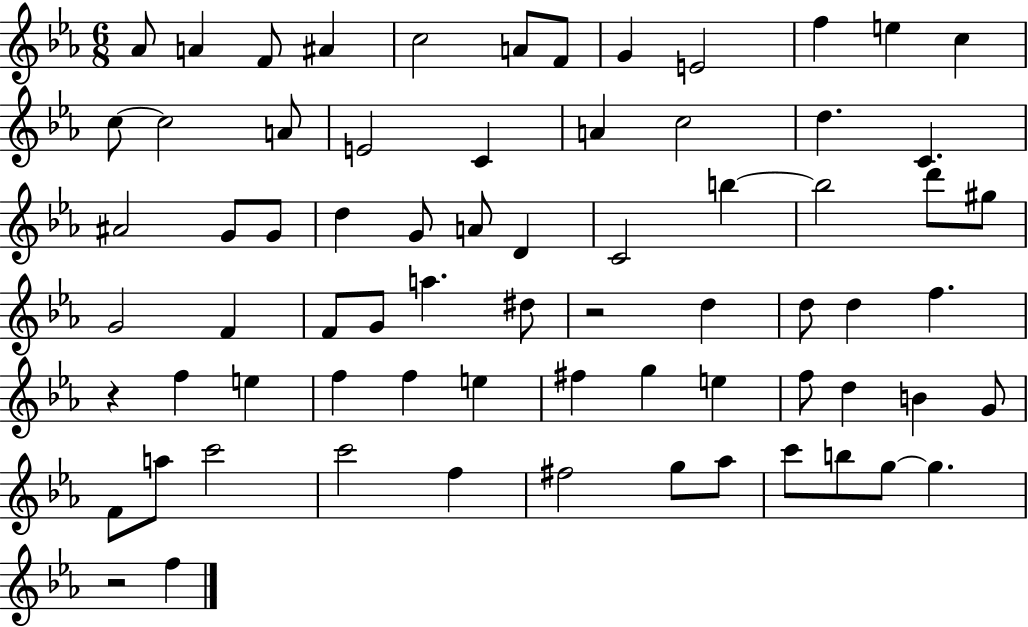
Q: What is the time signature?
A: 6/8